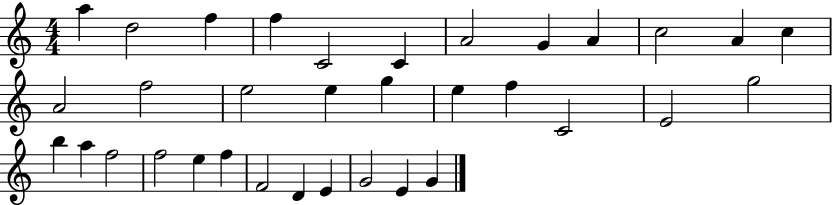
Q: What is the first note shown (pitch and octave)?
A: A5